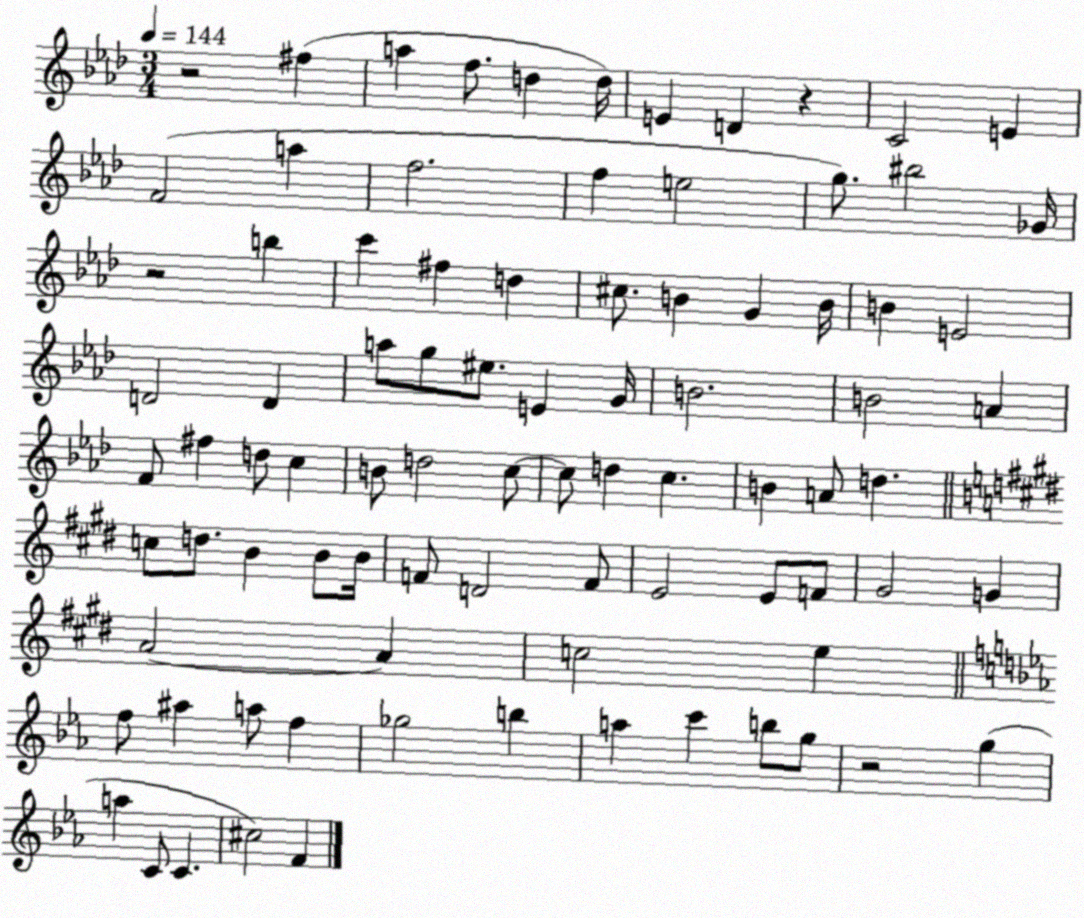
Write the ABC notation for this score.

X:1
T:
M:3/4
L:1/8
Q:1/4=144
K:Ab
z4 (^f2 | =a2 f3/2 =d2 =d/2) | =E2 =D2 z2 | C4 =E2 |
(F4 =a2 | f6 | f2 =e4 | g3/2) ^b4 _G/2 |
z4 =b2 | c'2 ^f2 =d2 | ^c3/2 =B2 G2 =B/2 | =B2 =E4 |
=D4 =D2 | =a g ^e3/2 =E2 G/2 | =B6 | =B4 =A2 |
F ^f2 =d c2 | =B =d4 c- | c =d2 c3 | =B2 =A =d3 ||
K:E
=c =d3/2 B2 B B/2 | =F =D4 =F | E4 E =F | G4 =G2 |
A4- A2 | =c4 e2 ||
K:Eb
f ^a2 =a f2 | _g4 =b2 | =a2 c'2 =b g | z4 (g2 |
=a2 C C3 | ^c4) F2 |]